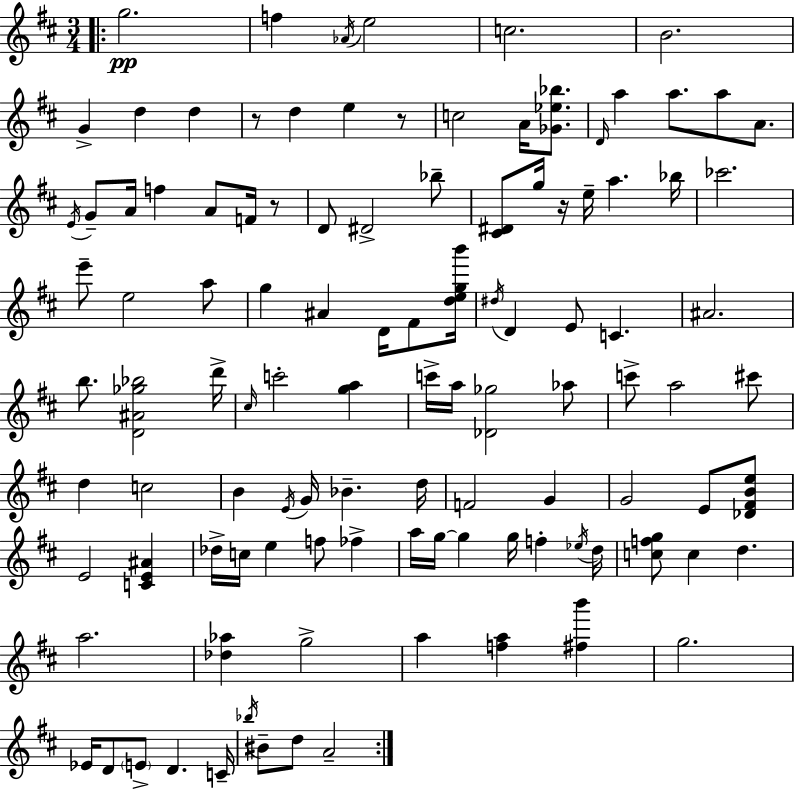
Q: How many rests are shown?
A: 4